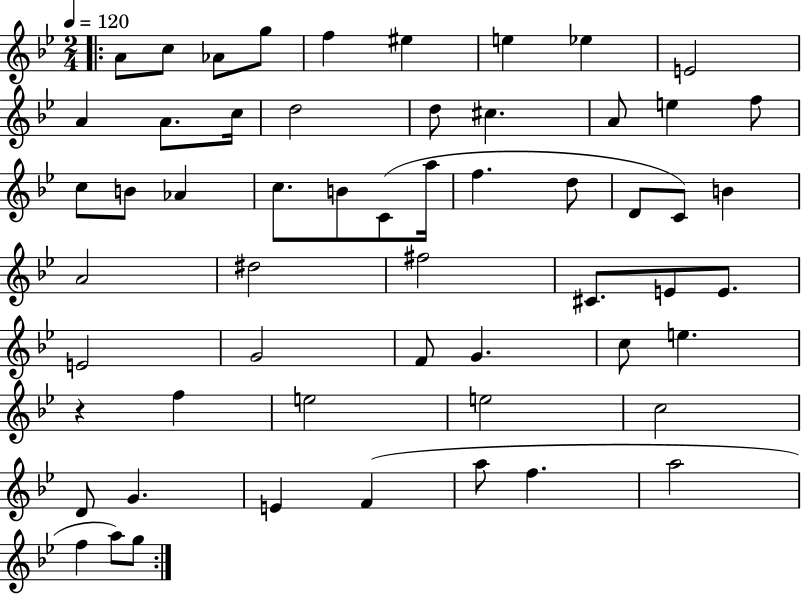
{
  \clef treble
  \numericTimeSignature
  \time 2/4
  \key bes \major
  \tempo 4 = 120
  \repeat volta 2 { \bar ".|:" a'8 c''8 aes'8 g''8 | f''4 eis''4 | e''4 ees''4 | e'2 | \break a'4 a'8. c''16 | d''2 | d''8 cis''4. | a'8 e''4 f''8 | \break c''8 b'8 aes'4 | c''8. b'8 c'8( a''16 | f''4. d''8 | d'8 c'8) b'4 | \break a'2 | dis''2 | fis''2 | cis'8. e'8 e'8. | \break e'2 | g'2 | f'8 g'4. | c''8 e''4. | \break r4 f''4 | e''2 | e''2 | c''2 | \break d'8 g'4. | e'4 f'4( | a''8 f''4. | a''2 | \break f''4 a''8) g''8 | }
}